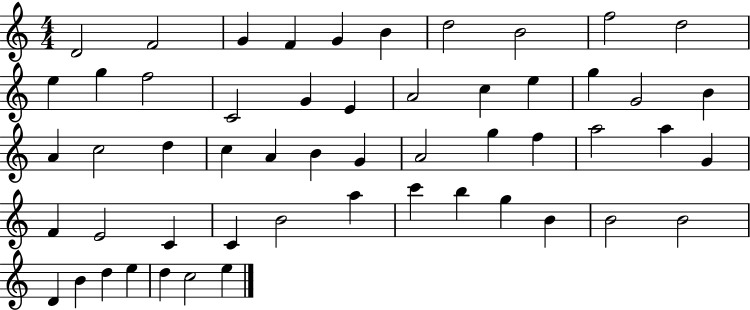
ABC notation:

X:1
T:
M:4/4
L:1/8
K:C
D4 F4 | G2 F2 G2 B2 | d4 B4 | f4 d4 |
e2 g2 f4 | C4 G2 E2 | A4 c2 e2 | g2 G4 B2 |
A2 c4 d2 | c2 A2 B2 G2 | A4 g2 f2 | a4 a2 G2 |
F2 E4 C2 | C2 B4 a2 | c'2 b2 g2 B2 | B4 B4 |
D2 B2 d2 e2 | d2 c4 e2 |]